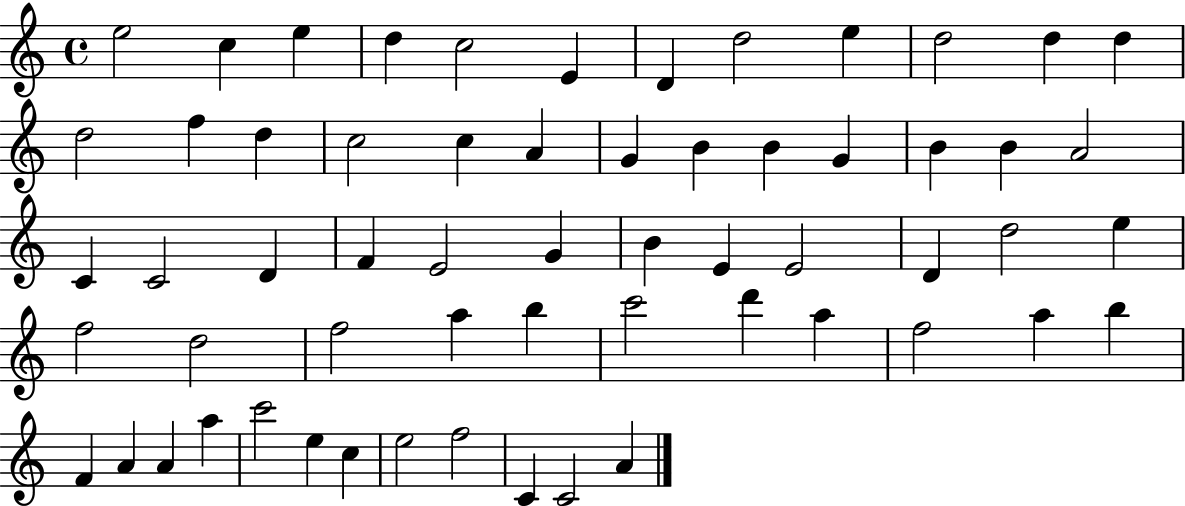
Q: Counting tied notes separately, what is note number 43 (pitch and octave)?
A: C6